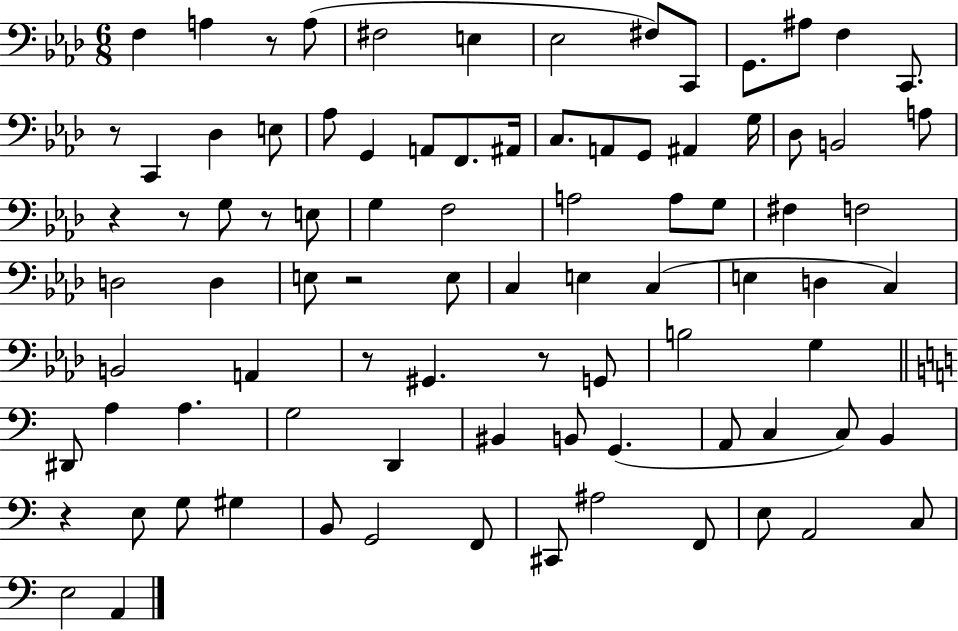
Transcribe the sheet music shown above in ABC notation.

X:1
T:
M:6/8
L:1/8
K:Ab clef=bass
F,2 =A,2 z (=A, | ^F,4 =E,2 | E,4 ^F,) C,, | G,,3/2 ^A, F,2 C,,3/2 |
z C,,2 D,2 =E, | A, G,,2 =A,, F,,3/2 ^A,,/2 | C,3/2 =A,, G,, ^A,,2 G,/2 | D, =B,,4 =A, |
z2 z G, z =E, | G,2 F,4 | =A,4 =A, G, | ^F,2 =F,4 |
=D,4 =D,2 | =E, z4 =E, | C,2 =E,2 (C,2 | =E,2 =D,2 C,2) |
=B,,4 =A,,2 | z ^G,,3 z =G,, | =B,4 G,2 ||
K:C clef=bass
^D,, A,2 A,3 | G,4 D,,2 | ^B,,2 =B,, (G,,3 | A,, C,2 C,) B,,2 |
z2 E, G, ^G,2 | B,, G,,4 F,, | ^C,, ^A,4 F,, | E, A,,4 C, |
E,4 A,,2 |]